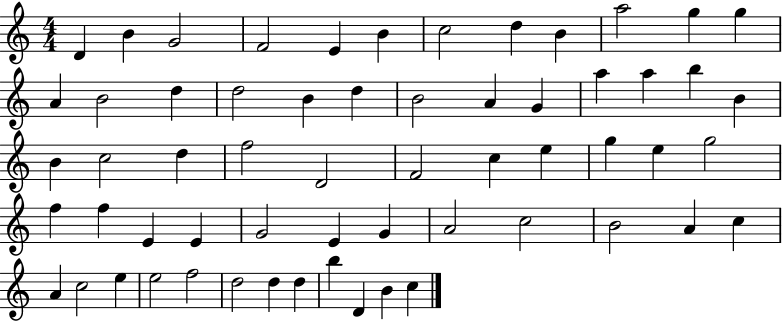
X:1
T:
M:4/4
L:1/8
K:C
D2 B2 G4 | F4 E2 B2 | c4 d2 B2 | a4 g2 g2 |
A2 B4 d2 | d4 B2 d2 | B4 A2 G2 | a2 a2 b2 B2 |
B2 c4 d2 | f4 D4 | F4 c2 e2 | g2 e2 g4 |
f2 f2 E2 E2 | G4 E2 G2 | A4 c4 | B4 A2 c2 |
A2 c4 e2 | e4 f4 | d4 d2 d2 | b2 D2 B2 c2 |]